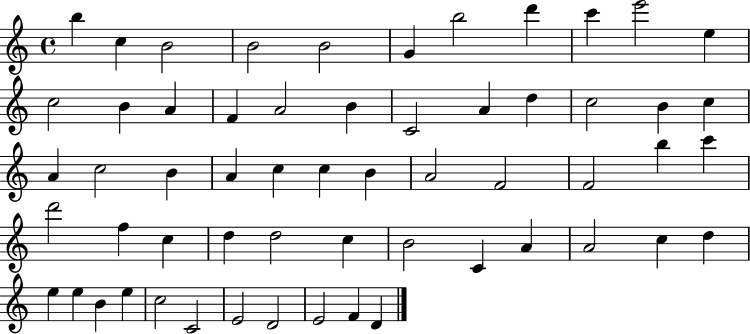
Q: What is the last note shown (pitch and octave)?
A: D4